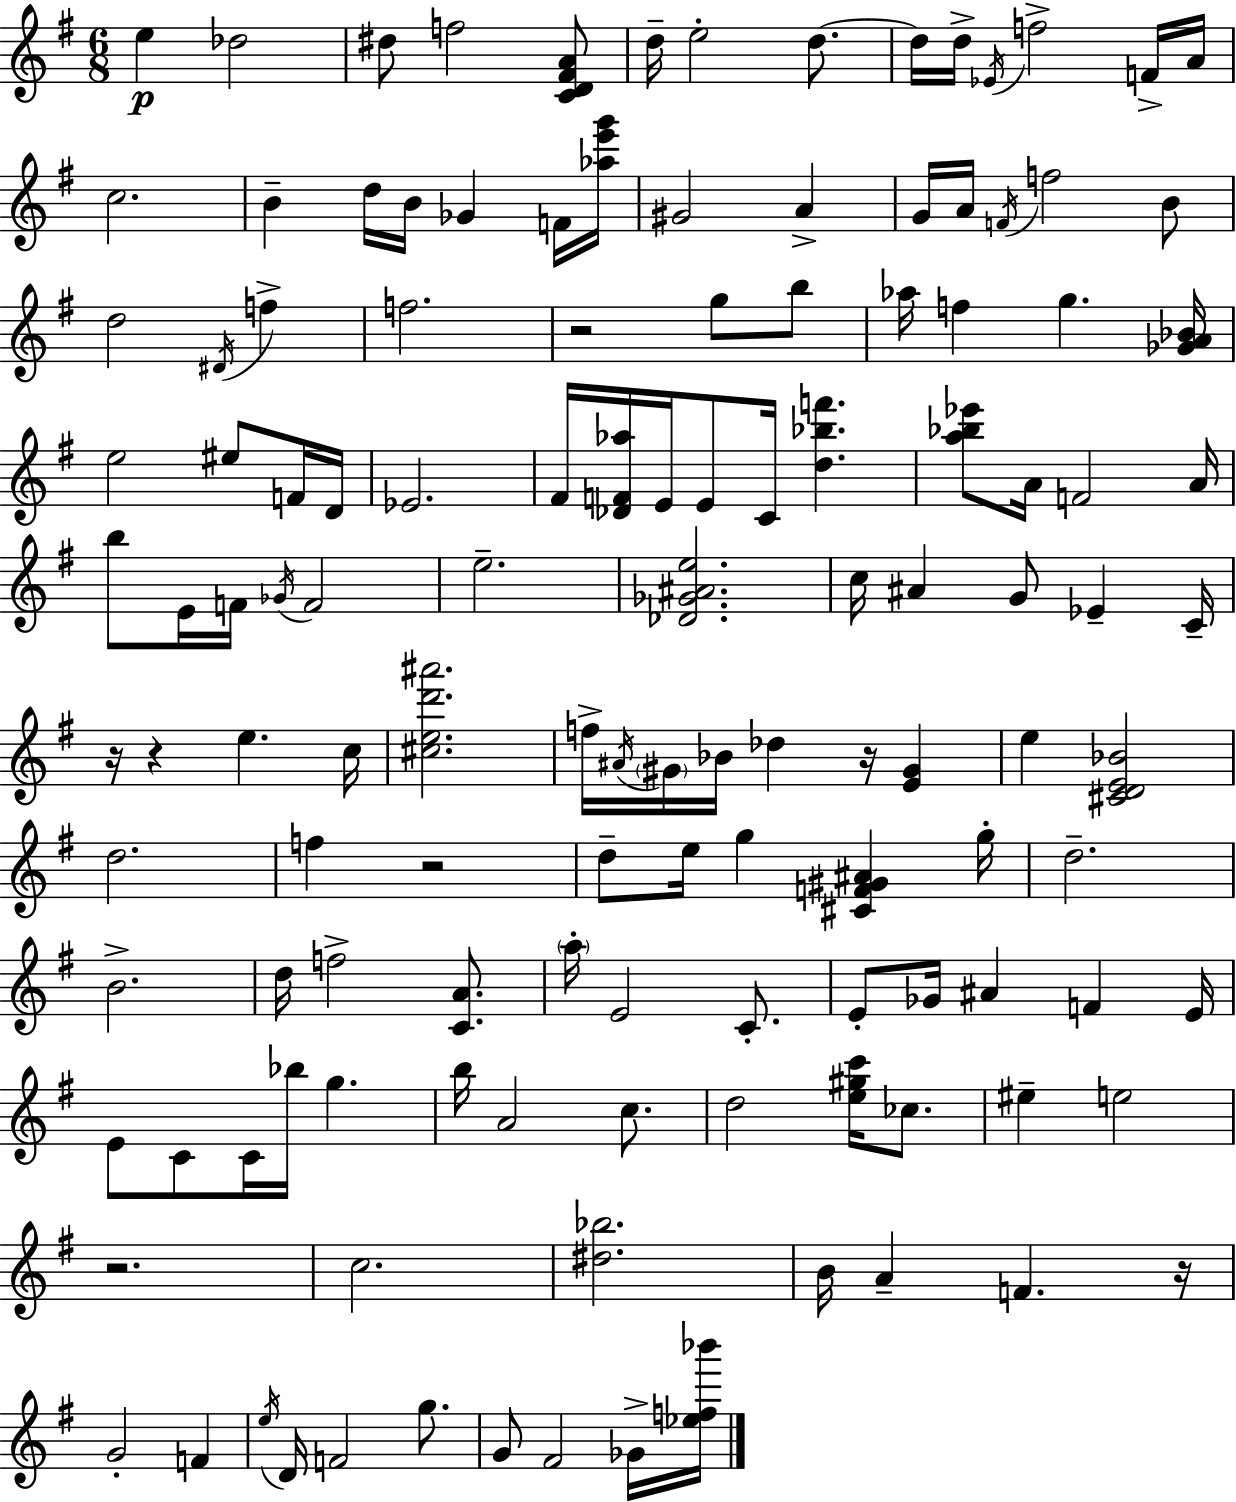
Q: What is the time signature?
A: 6/8